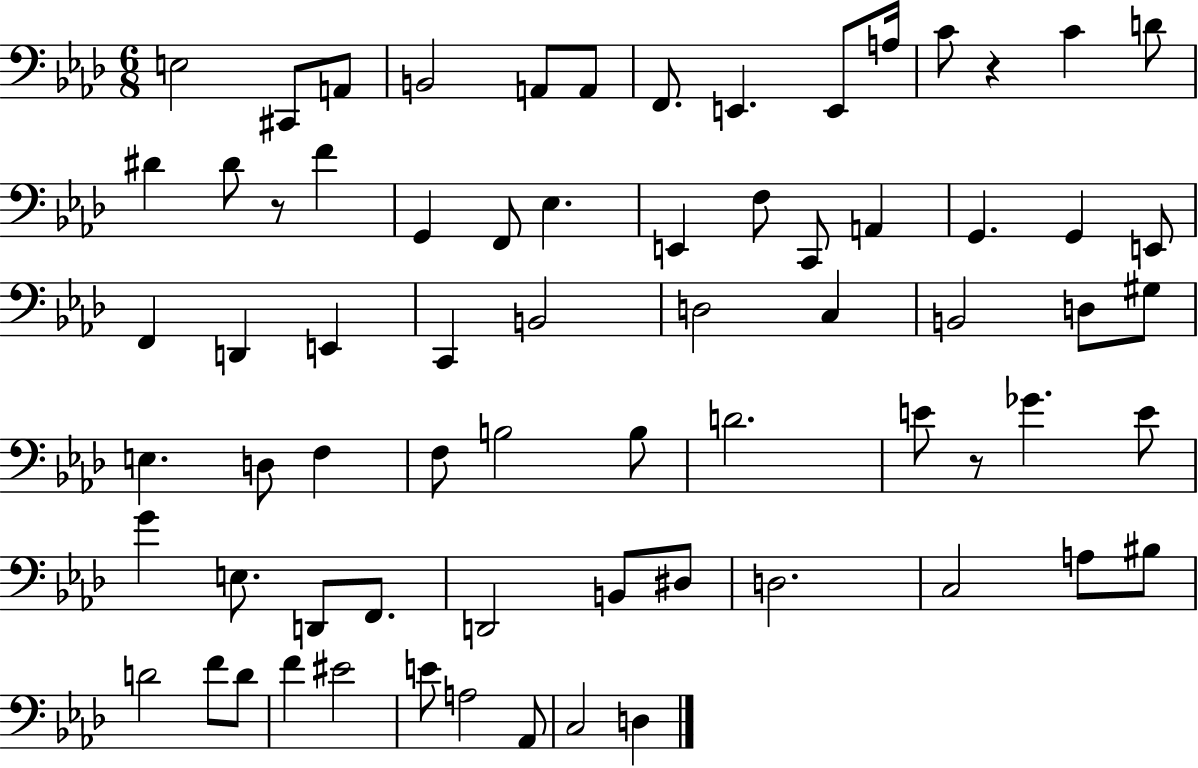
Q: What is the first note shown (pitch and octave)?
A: E3